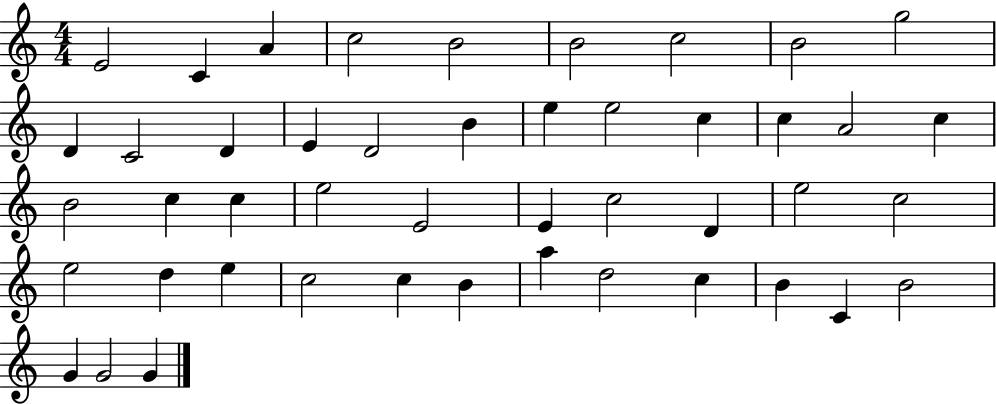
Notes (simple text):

E4/h C4/q A4/q C5/h B4/h B4/h C5/h B4/h G5/h D4/q C4/h D4/q E4/q D4/h B4/q E5/q E5/h C5/q C5/q A4/h C5/q B4/h C5/q C5/q E5/h E4/h E4/q C5/h D4/q E5/h C5/h E5/h D5/q E5/q C5/h C5/q B4/q A5/q D5/h C5/q B4/q C4/q B4/h G4/q G4/h G4/q